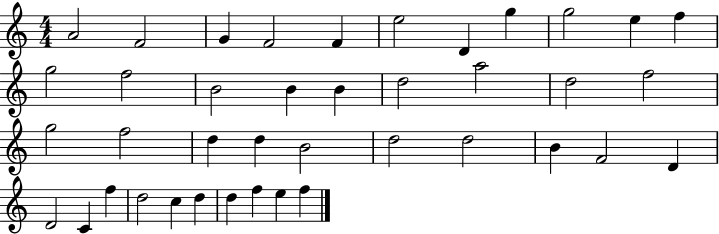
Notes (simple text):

A4/h F4/h G4/q F4/h F4/q E5/h D4/q G5/q G5/h E5/q F5/q G5/h F5/h B4/h B4/q B4/q D5/h A5/h D5/h F5/h G5/h F5/h D5/q D5/q B4/h D5/h D5/h B4/q F4/h D4/q D4/h C4/q F5/q D5/h C5/q D5/q D5/q F5/q E5/q F5/q